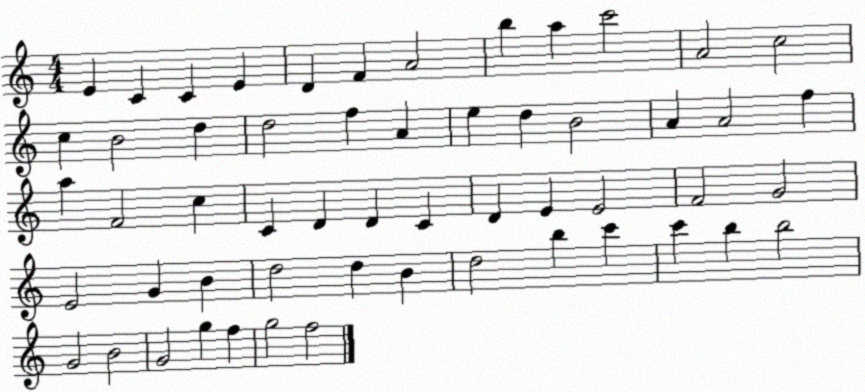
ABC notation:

X:1
T:
M:4/4
L:1/8
K:C
E2 C2 C2 E2 | D2 F2 A4 | b2 a2 c'4 | A4 c4 |
c2 B4 d2 | d4 f2 A2 | e2 d2 B4 | A2 A4 f2 |
a2 F4 c2 | C2 D2 D2 C2 | D2 E2 E4 | F4 G4 |
E4 G2 B2 | d4 d2 B2 | d4 b2 c'2 | c'2 b2 b4 |
G4 B4 | G4 g2 f2 | g4 f4 |]